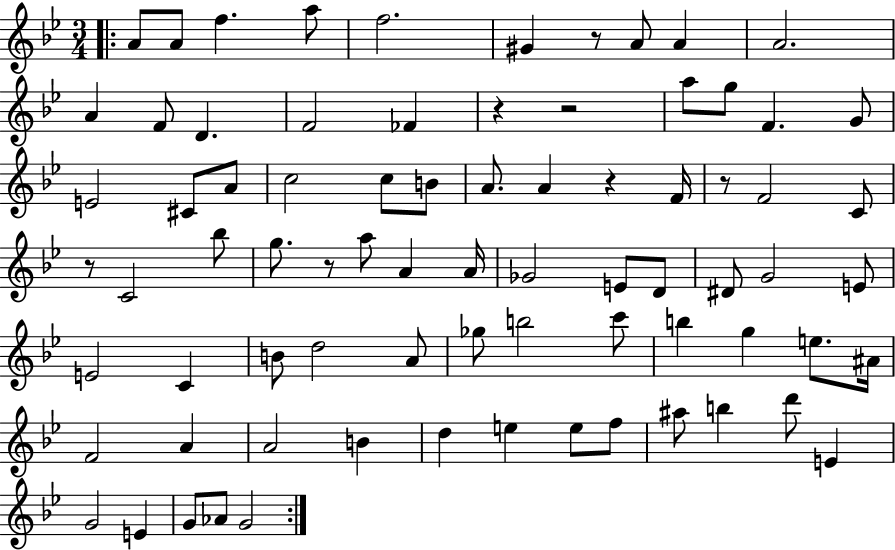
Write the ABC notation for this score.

X:1
T:
M:3/4
L:1/8
K:Bb
|: A A f3 a | f6 | ^G2 z A A2 | A6 |
A2 F D3 | F4 _F2 | z2 z4 | a g F3 G |
=E4 ^C A | c4 c =B | A3/2 A2 z2 F/2 | z F4 C |
z C4 b | g3/2 z a A2 A/2 | _G4 =E D | ^D G4 =E |
=E4 C2 | =B d4 A | _g =b4 c' | =b2 g2 =e3/2 ^A/2 |
F4 A2 | A4 =B2 | d2 =e2 =e f | ^a =b2 d' =E2 |
G4 =E2 | G _A G4 :|